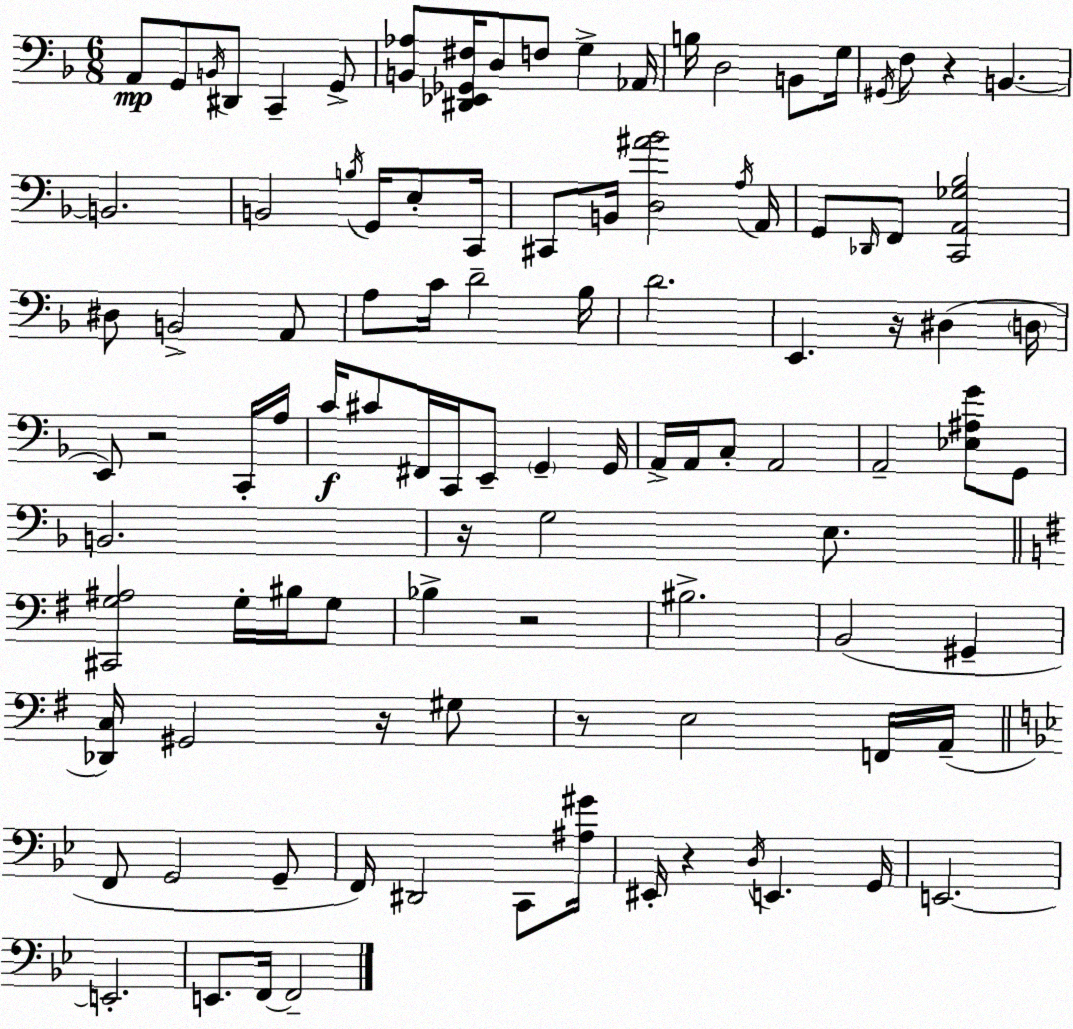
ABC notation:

X:1
T:
M:6/8
L:1/8
K:Dm clef=bass
!mp!A,, G,, {/=B,,/2} ^D,, !tenuto!C,,2 !accent!G,, | [=B,,_A,] [^D,,_E,,_G,,^F,]/2 =D, =F, !accent!=G,2 _A,,/2 | =B,/2 D,4 =B,, G,/2 | {/^G,,/2} F, z2 =B,,3- |
=B,,6 | =B,,4 {/=B,/2} G,,/2 .E, C,,/2 | ^C,, =B,,/2 [D,^A_B]4 {/=A,/2} =A,,/2 | G,, {_D,,/2} F,, [C,,A,,_G,B,]4 |
^D, !accent!=B,,4 A,, | A, C/2 !tenuto!D4 B,/2 | D6 | E,,3 z/2 (^D,2 =D,/2 |
E,,) z4 .C,,/2 A,/2 | !f!C/2 ^C ^F,,/2 =C,,/2 !tenuto!E,, !tenuto!G,,2 G,,/2 | !accent!A,,/2 A,,/2 .C, A,,4 | !tenuto!A,,4 [_E,^A,G] G,, |
=B,,6 | z/2 G,4 E,3/2 ||
K:Em clef=bass
[^C,,G,^A,]4 .G,/2 ^B,/2 G, | !accent!_B,2 z4 | !accent!^B,6 | (B,,4 !tenuto!^G,,2 |
[_D,,C,]/2) ^G,,4 z/2 ^G, | z E,4 =F,,/2 (!tenuto!A,,/2 ||
K:Bb clef=bass
F,, G,,4 !tenuto!G,, | F,,/2) ^D,,4 C,, [^A,^G]/2 | .^E,,/2 z2 {/D,/2} =E,,3 G,,/2 | =E,,6- |
.=E,,6 | =E,,3/2 F,,/2- !tenuto!F,,4 |]